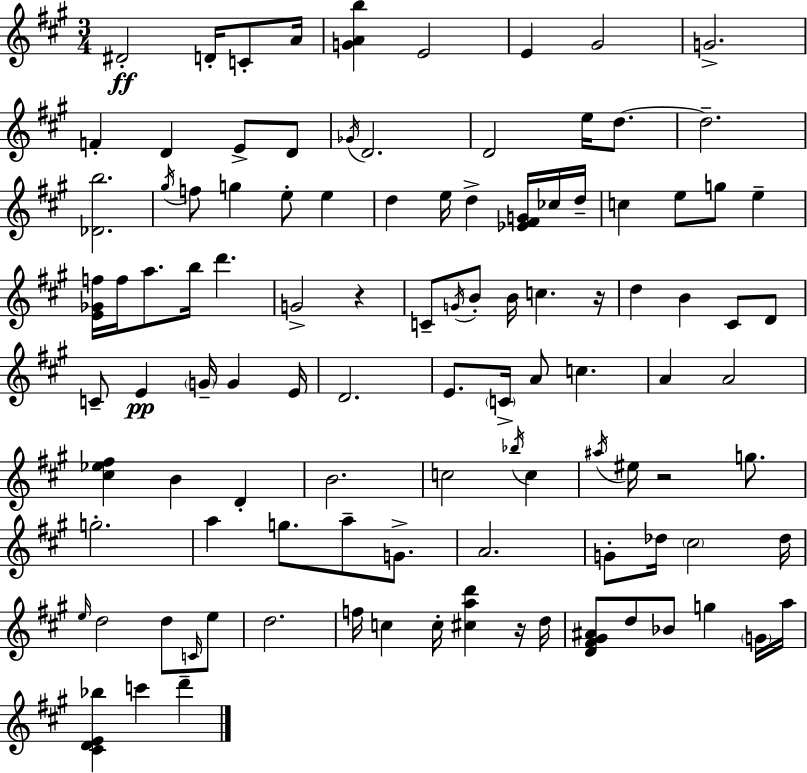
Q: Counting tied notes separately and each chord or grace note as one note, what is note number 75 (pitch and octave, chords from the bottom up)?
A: G5